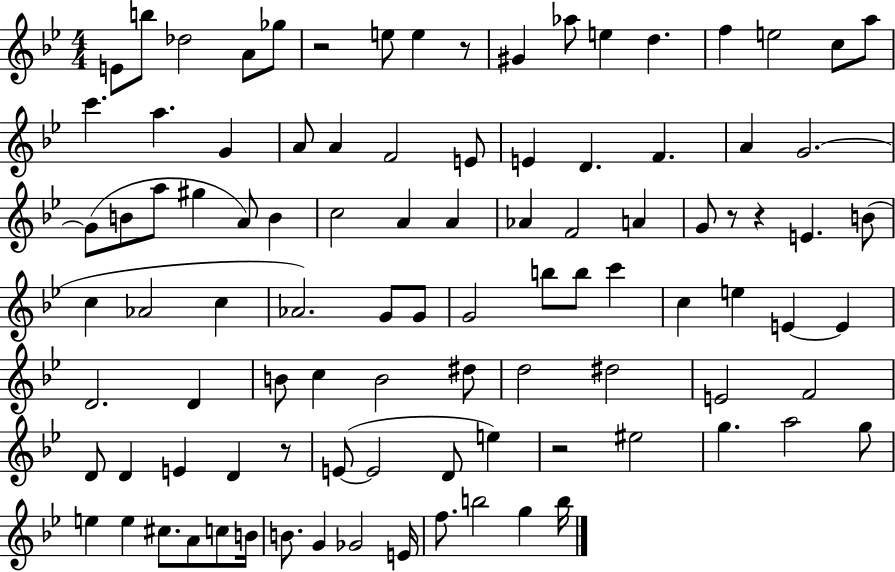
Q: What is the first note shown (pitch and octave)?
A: E4